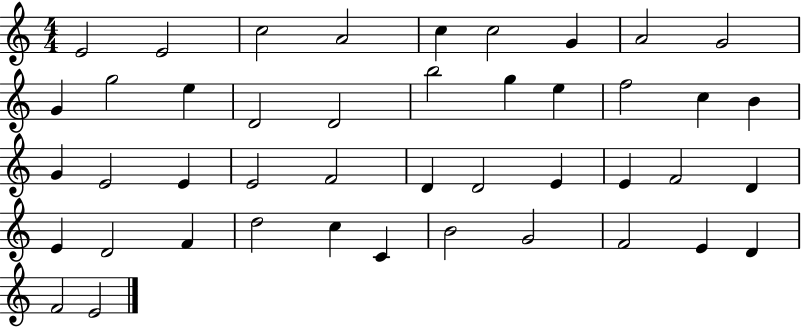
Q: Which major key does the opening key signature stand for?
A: C major